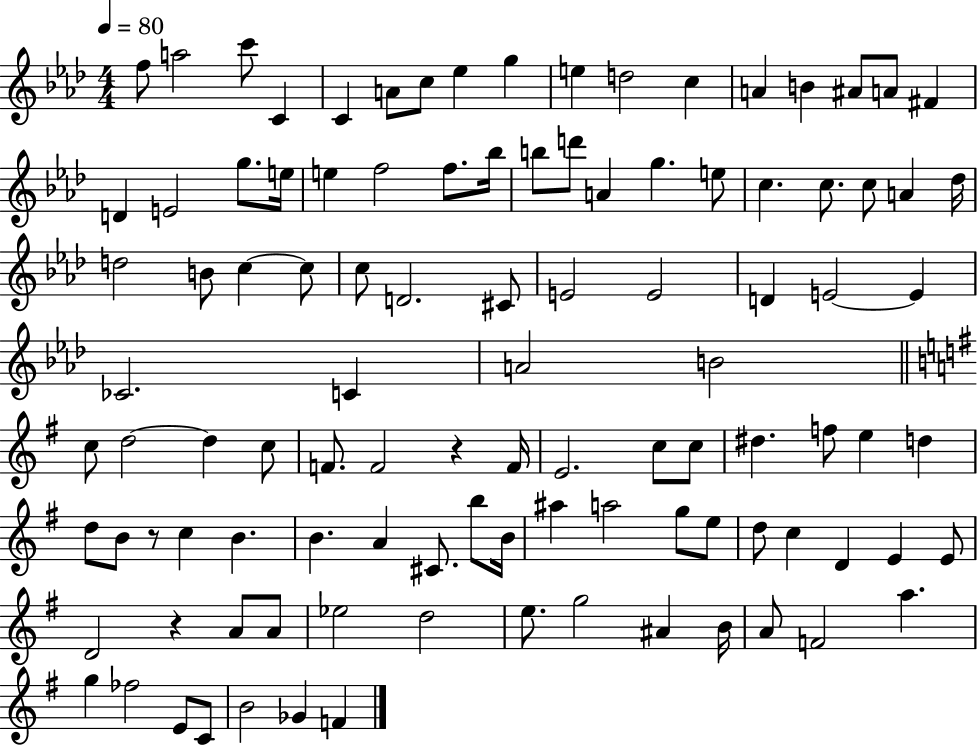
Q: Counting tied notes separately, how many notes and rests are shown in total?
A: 105